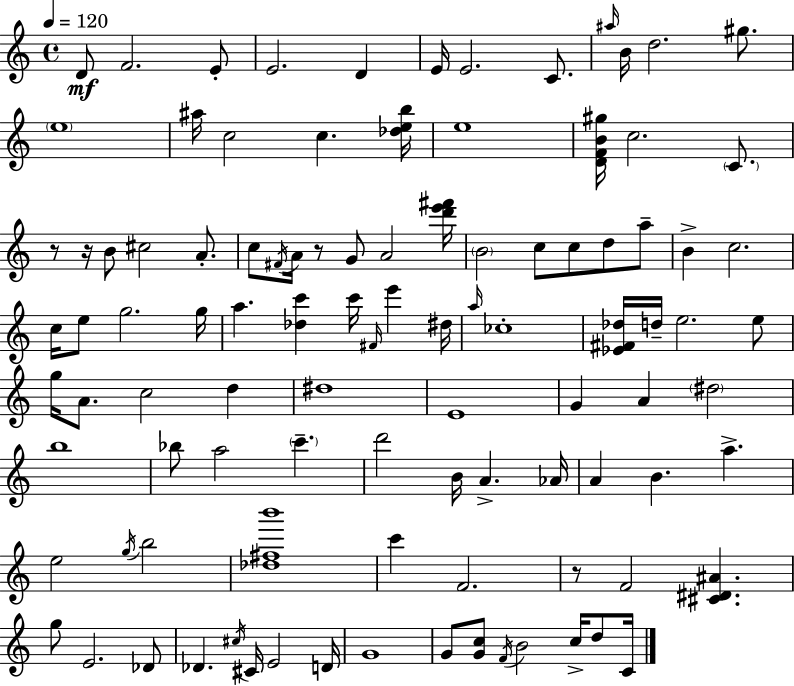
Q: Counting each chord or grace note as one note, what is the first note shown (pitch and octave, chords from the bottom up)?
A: D4